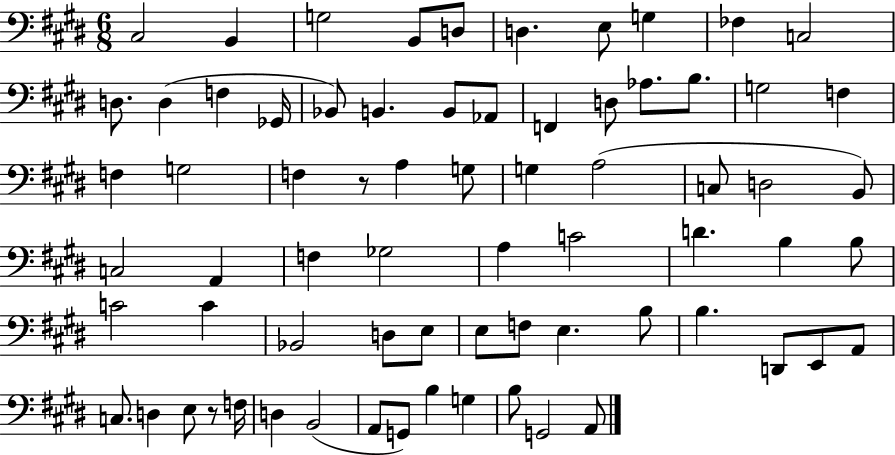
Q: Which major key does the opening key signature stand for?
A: E major